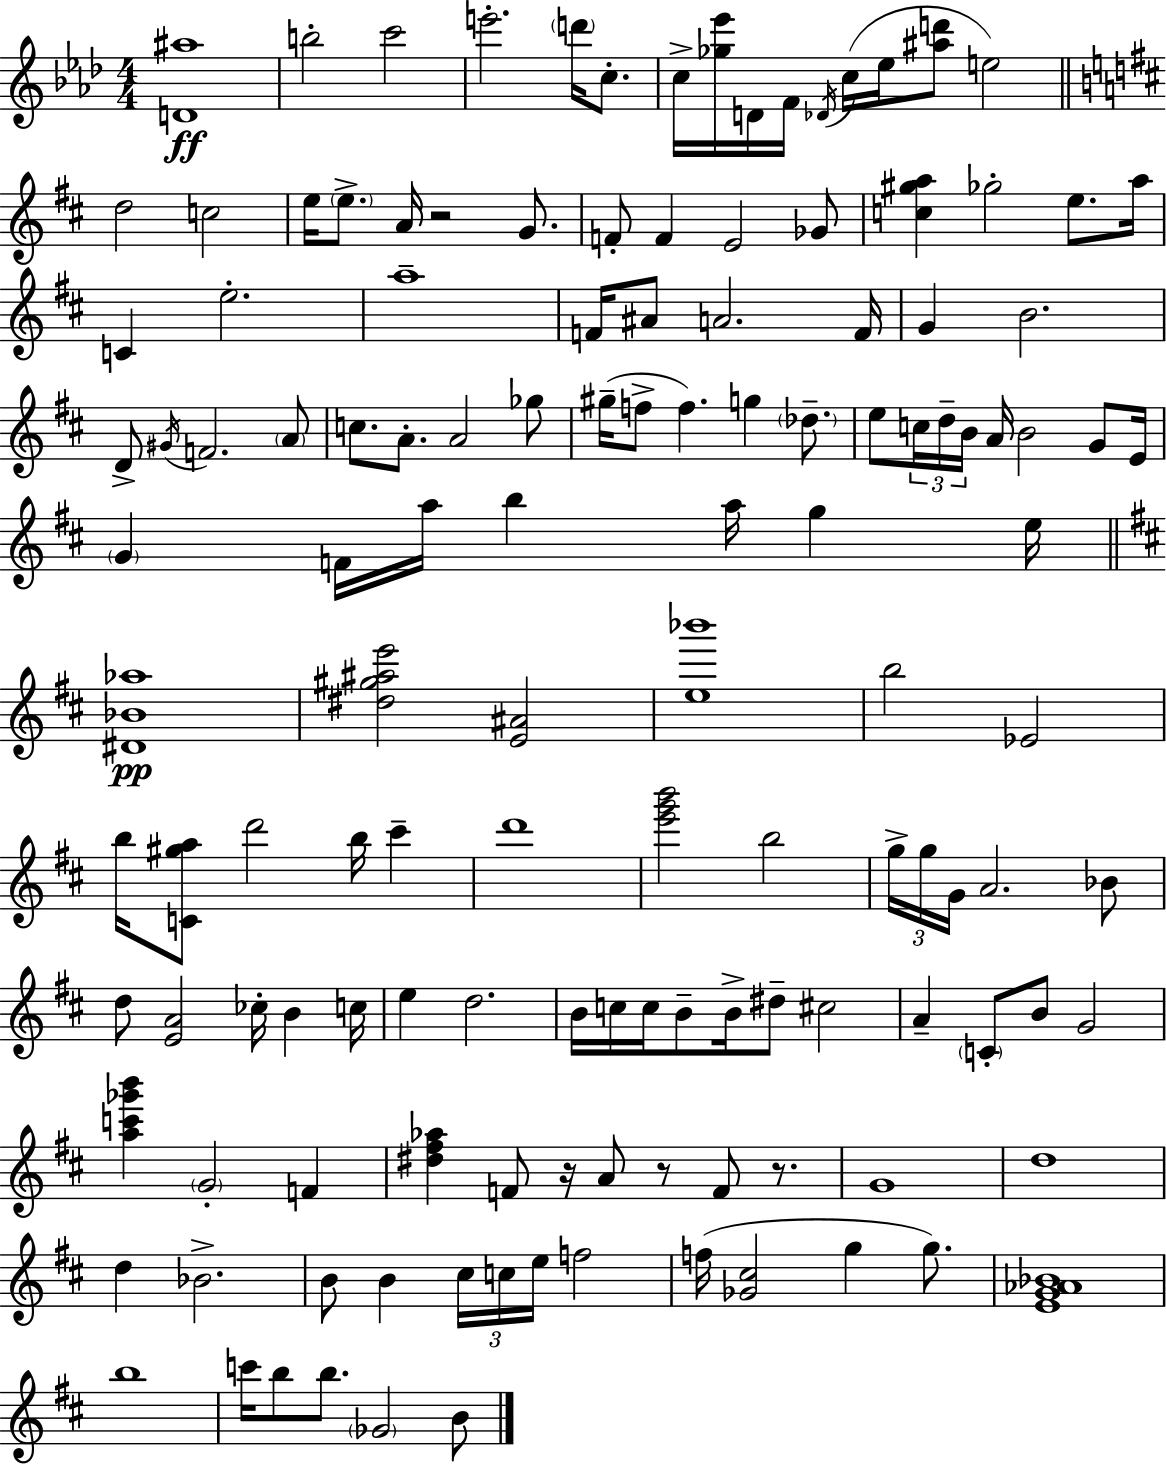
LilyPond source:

{
  \clef treble
  \numericTimeSignature
  \time 4/4
  \key aes \major
  <d' ais''>1\ff | b''2-. c'''2 | e'''2.-. \parenthesize d'''16 c''8.-. | c''16-> <ges'' ees'''>16 d'16 f'16 \acciaccatura { des'16 } c''16( ees''16 <ais'' d'''>8 e''2) | \break \bar "||" \break \key b \minor d''2 c''2 | e''16 \parenthesize e''8.-> a'16 r2 g'8. | f'8-. f'4 e'2 ges'8 | <c'' gis'' a''>4 ges''2-. e''8. a''16 | \break c'4 e''2.-. | a''1-- | f'16 ais'8 a'2. f'16 | g'4 b'2. | \break d'8-> \acciaccatura { gis'16 } f'2. \parenthesize a'8 | c''8. a'8.-. a'2 ges''8 | gis''16--( f''8-> f''4.) g''4 \parenthesize des''8.-- | e''8 \tuplet 3/2 { c''16 d''16-- b'16 } a'16 b'2 g'8 e'16 | \break \parenthesize g'4 f'16 a''16 b''4 a''16 g''4 e''16 | \bar "||" \break \key b \minor <dis' bes' aes''>1\pp | <dis'' gis'' ais'' e'''>2 <e' ais'>2 | <e'' bes'''>1 | b''2 ees'2 | \break b''16 <c' gis'' a''>8 d'''2 b''16 cis'''4-- | d'''1 | <e''' g''' b'''>2 b''2 | \tuplet 3/2 { g''16-> g''16 g'16 } a'2. bes'8 | \break d''8 <e' a'>2 ces''16-. b'4 c''16 | e''4 d''2. | b'16 c''16 c''16 b'8-- b'16-> dis''8-- cis''2 | a'4-- \parenthesize c'8-. b'8 g'2 | \break <a'' c''' ges''' b'''>4 \parenthesize g'2-. f'4 | <dis'' fis'' aes''>4 f'8 r16 a'8 r8 f'8 r8. | g'1 | d''1 | \break d''4 bes'2.-> | b'8 b'4 \tuplet 3/2 { cis''16 c''16 e''16 } f''2 | f''16( <ges' cis''>2 g''4 g''8.) | <e' g' aes' bes'>1 | \break b''1 | c'''16 b''8 b''8. \parenthesize ges'2 b'8 | \bar "|."
}